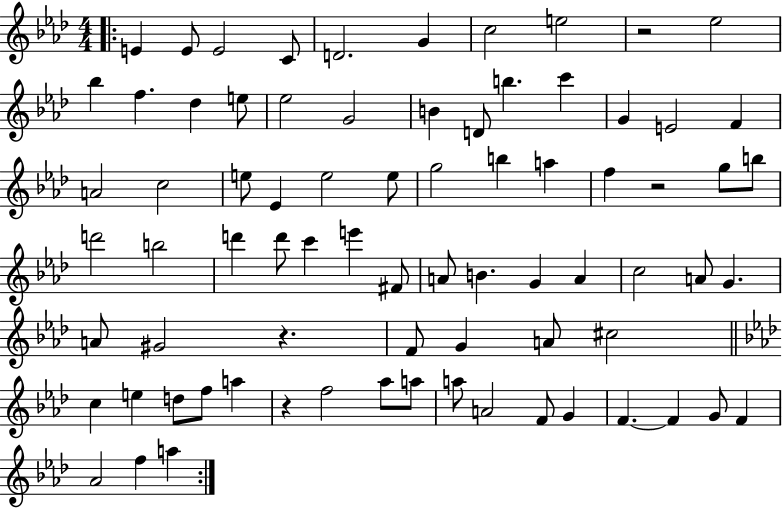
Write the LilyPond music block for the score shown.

{
  \clef treble
  \numericTimeSignature
  \time 4/4
  \key aes \major
  \repeat volta 2 { \bar ".|:" e'4 e'8 e'2 c'8 | d'2. g'4 | c''2 e''2 | r2 ees''2 | \break bes''4 f''4. des''4 e''8 | ees''2 g'2 | b'4 d'8 b''4. c'''4 | g'4 e'2 f'4 | \break a'2 c''2 | e''8 ees'4 e''2 e''8 | g''2 b''4 a''4 | f''4 r2 g''8 b''8 | \break d'''2 b''2 | d'''4 d'''8 c'''4 e'''4 fis'8 | a'8 b'4. g'4 a'4 | c''2 a'8 g'4. | \break a'8 gis'2 r4. | f'8 g'4 a'8 cis''2 | \bar "||" \break \key f \minor c''4 e''4 d''8 f''8 a''4 | r4 f''2 aes''8 a''8 | a''8 a'2 f'8 g'4 | f'4.~ f'4 g'8 f'4 | \break aes'2 f''4 a''4 | }
}